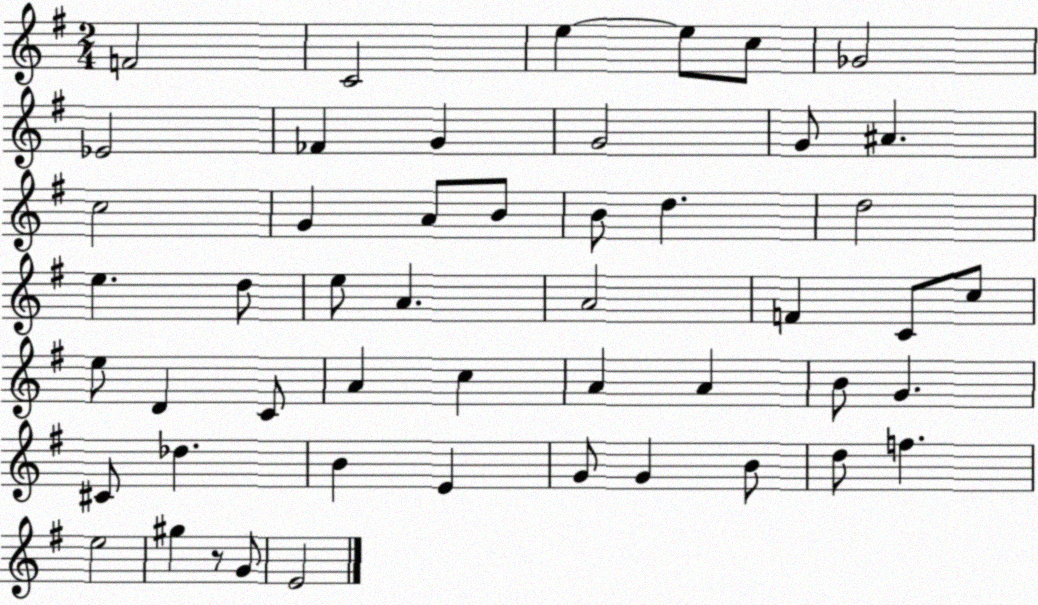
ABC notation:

X:1
T:
M:2/4
L:1/8
K:G
=F4 | C4 | e2- e c | _G4 |
_E4 | _F2 G2 | G4 | G ^A3 |
c4 | G2 A B | B d3 | d4 |
e3 d | e A3 | A4 | =F2 C c |
e D2 C | A2 c2 | A2 A2 | B G3 |
^C _d3 | B2 E2 | G G2 B | d =f3 |
e4 | ^g2 z =G | E4 |]